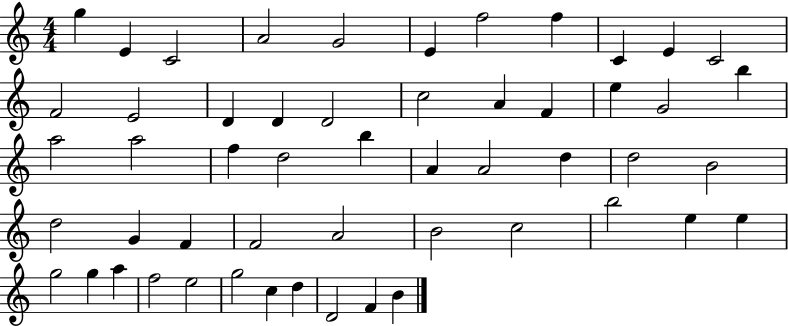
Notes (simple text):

G5/q E4/q C4/h A4/h G4/h E4/q F5/h F5/q C4/q E4/q C4/h F4/h E4/h D4/q D4/q D4/h C5/h A4/q F4/q E5/q G4/h B5/q A5/h A5/h F5/q D5/h B5/q A4/q A4/h D5/q D5/h B4/h D5/h G4/q F4/q F4/h A4/h B4/h C5/h B5/h E5/q E5/q G5/h G5/q A5/q F5/h E5/h G5/h C5/q D5/q D4/h F4/q B4/q